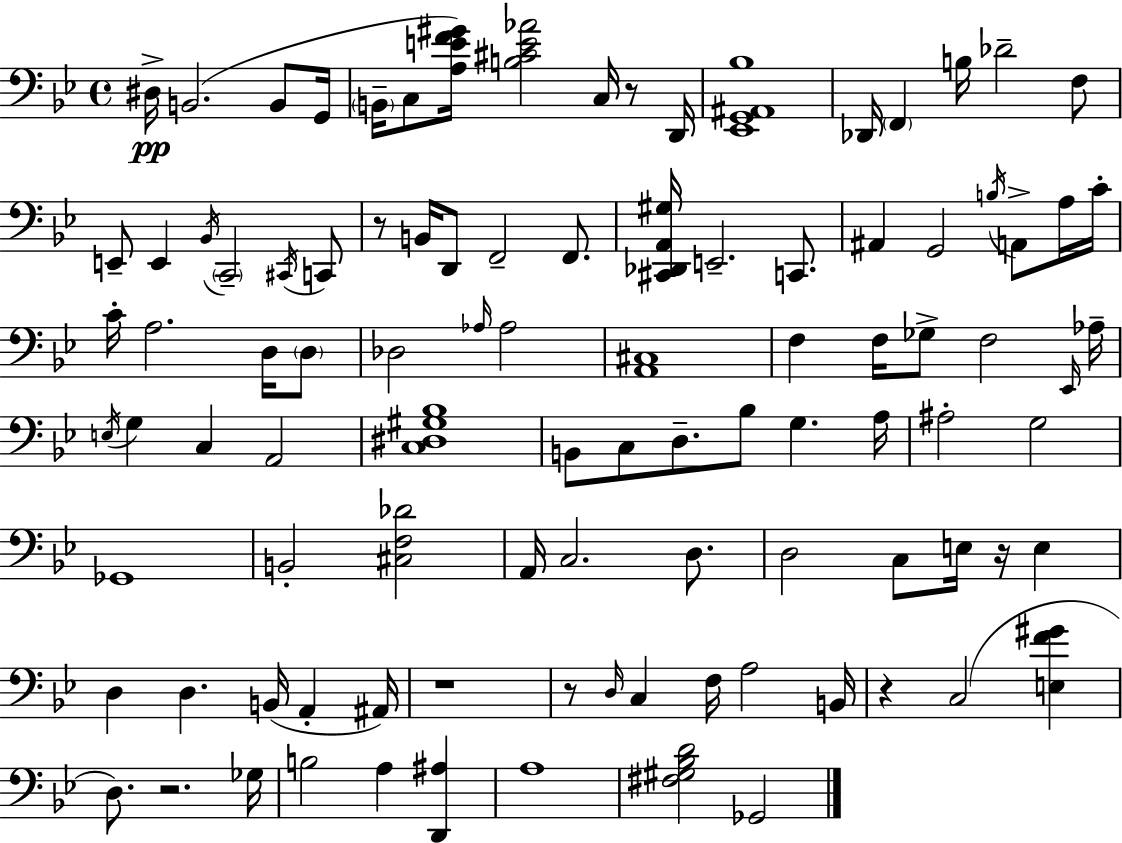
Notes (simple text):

D#3/s B2/h. B2/e G2/s B2/s C3/e [A3,E4,F4,G#4]/s [B3,C#4,E4,Ab4]/h C3/s R/e D2/s [Eb2,G2,A#2,Bb3]/w Db2/s F2/q B3/s Db4/h F3/e E2/e E2/q {Bb2/s} C2/h {C#2/s} C2/e R/e B2/s D2/e F2/h F2/e. [C#2,Db2,A2,G#3]/s E2/h. C2/e. A#2/q G2/h {B3/s} A2/e A3/s C4/s C4/s A3/h. D3/s D3/e Db3/h {Ab3/s} Ab3/h [A2,C#3]/w F3/q F3/s Gb3/e F3/h {Eb2/s} Ab3/s {E3/s} G3/q C3/q A2/h [C3,D#3,G#3,Bb3]/w B2/e C3/e D3/e. Bb3/e G3/q. A3/s A#3/h G3/h Gb2/w B2/h [C#3,F3,Db4]/h A2/s C3/h. D3/e. D3/h C3/e E3/s R/s E3/q D3/q D3/q. B2/s A2/q A#2/s R/w R/e {D3/s} C3/q F3/s A3/h B2/s R/q C3/h [E3,F4,G#4]/q D3/e. R/h. Gb3/s B3/h A3/q [D2,A#3]/q A3/w [F#3,G#3,Bb3,D4]/h Gb2/h